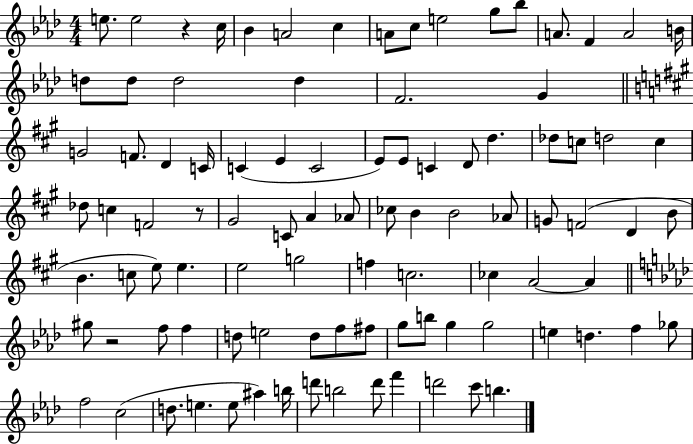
E5/e. E5/h R/q C5/s Bb4/q A4/h C5/q A4/e C5/e E5/h G5/e Bb5/e A4/e. F4/q A4/h B4/s D5/e D5/e D5/h D5/q F4/h. G4/q G4/h F4/e. D4/q C4/s C4/q E4/q C4/h E4/e E4/e C4/q D4/e D5/q. Db5/e C5/e D5/h C5/q Db5/e C5/q F4/h R/e G#4/h C4/e A4/q Ab4/e Cb5/e B4/q B4/h Ab4/e G4/e F4/h D4/q B4/e B4/q. C5/e E5/e E5/q. E5/h G5/h F5/q C5/h. Cb5/q A4/h A4/q G#5/e R/h F5/e F5/q D5/e E5/h D5/e F5/e F#5/e G5/e B5/e G5/q G5/h E5/q D5/q. F5/q Gb5/e F5/h C5/h D5/e. E5/q. E5/e A#5/q B5/s D6/e B5/h D6/e F6/q D6/h C6/e B5/q.